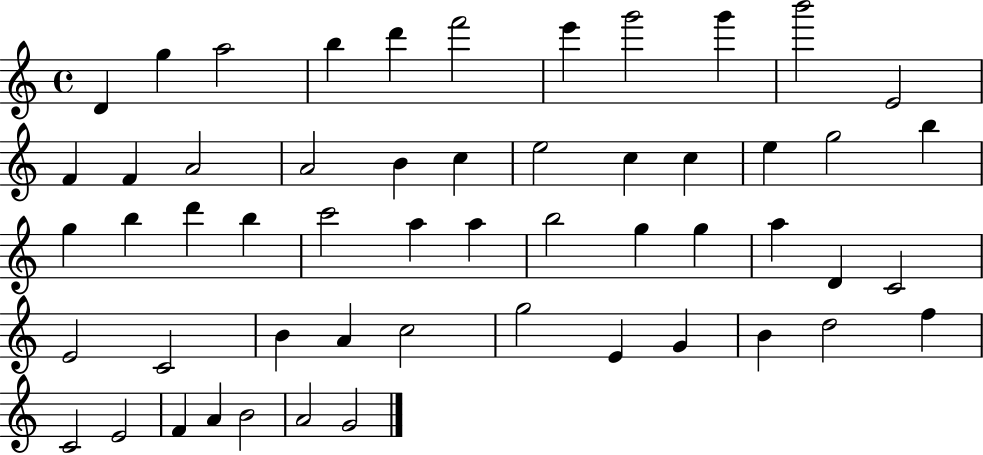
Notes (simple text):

D4/q G5/q A5/h B5/q D6/q F6/h E6/q G6/h G6/q B6/h E4/h F4/q F4/q A4/h A4/h B4/q C5/q E5/h C5/q C5/q E5/q G5/h B5/q G5/q B5/q D6/q B5/q C6/h A5/q A5/q B5/h G5/q G5/q A5/q D4/q C4/h E4/h C4/h B4/q A4/q C5/h G5/h E4/q G4/q B4/q D5/h F5/q C4/h E4/h F4/q A4/q B4/h A4/h G4/h